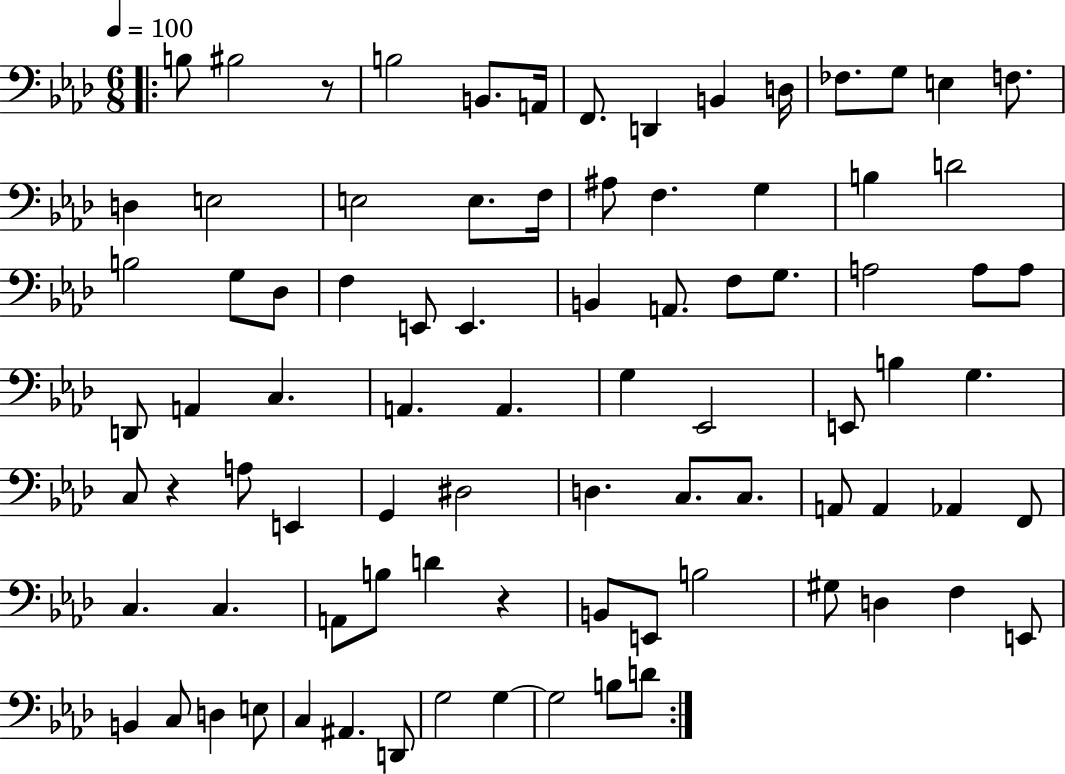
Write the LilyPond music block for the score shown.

{
  \clef bass
  \numericTimeSignature
  \time 6/8
  \key aes \major
  \tempo 4 = 100
  \repeat volta 2 { \bar ".|:" b8 bis2 r8 | b2 b,8. a,16 | f,8. d,4 b,4 d16 | fes8. g8 e4 f8. | \break d4 e2 | e2 e8. f16 | ais8 f4. g4 | b4 d'2 | \break b2 g8 des8 | f4 e,8 e,4. | b,4 a,8. f8 g8. | a2 a8 a8 | \break d,8 a,4 c4. | a,4. a,4. | g4 ees,2 | e,8 b4 g4. | \break c8 r4 a8 e,4 | g,4 dis2 | d4. c8. c8. | a,8 a,4 aes,4 f,8 | \break c4. c4. | a,8 b8 d'4 r4 | b,8 e,8 b2 | gis8 d4 f4 e,8 | \break b,4 c8 d4 e8 | c4 ais,4. d,8 | g2 g4~ | g2 b8 d'8 | \break }
}